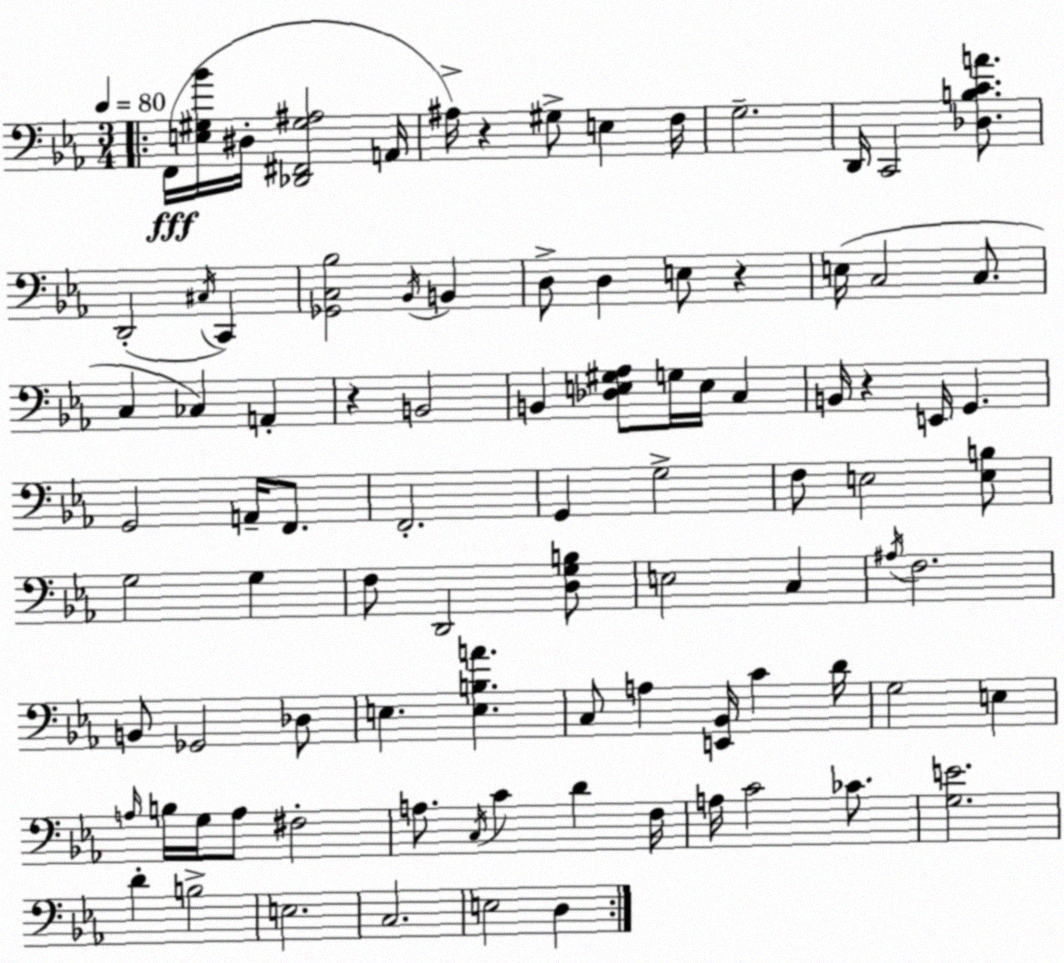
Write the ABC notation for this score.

X:1
T:
M:3/4
L:1/8
Q:1/4=80
K:Cm clef=bass
|: (!fff!F,,/2 [=E,^G,B]/2 .^D,/2 [_D,,^F,,^G,^A,]4 =A,,/2 | !accent!^A,/2) z2 !accent!^G, =E,2 F,/2 | !tenuto!G,6 | D,,/2 C,,4 [_D,=B,C=A]3/2 |
(.D,,4 {/^C,/2} =C,,2) | [_G,,C,B,]4 {/B,,/2} =B,,2 | !accent!D, D,2 =E, z2 | (=E,/2 C,4 C,3/2 |
C,2 _C,2) .=A,,2 | z2 =B,,4 | =B,,2 [_D,=E,^G,A,] =G,/2 =E,/2 C,2 | =B,,/2 z2 =E,,/2 G,,3 |
G,,4 !tenuto!=A,,/2 F,,3/2 | .F,,6 | G,,2 !accent!G,4 | F, =E,4 [=E,=B,] |
G,4 G,2 | F, D,,4 [D,G,=B,] | =E,4 C,2 | {/^A,/2} F,6 |
=B,, _G,,4 _D, | =E,3 [=E,=B,=A]3 | C, =A,2 [=E,,B,,]/2 C2 D/2 | G,4 =E,2 |
{=A,/2} =B,/2 G,/2 =A, .^F,4 | =A,3/2 {/C,/2} C2 D2 F,/2 | =A,/2 C4 _C3/2 | [G,=E]6 |
.D2 !accent!=B,4 | =E,6 | C,6 | =E,4 D,2 :|